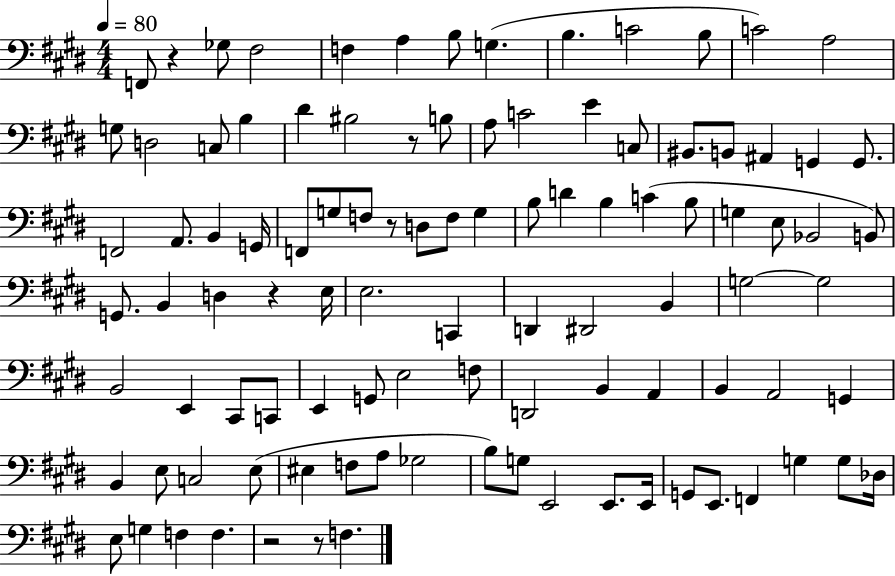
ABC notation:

X:1
T:
M:4/4
L:1/8
Q:1/4=80
K:E clef=bass
=F,, z2 _G, ^F,4 | =F,2 A,2 B, (=G,3 | B,3 =C4 B, | =C4) A,4 |
=G, =D,4 =C, B,2 | D2 ^B,4 z =B, | A, =C4 E2 =C, | ^B,,3/2 =B,, ^A,,2 =G,,2 =G,,3/2 |
=F,,4 A,,3/2 B,,2 =G,,/2 | =F,, =G, =F, z =D, =F, =G,2 | B, =D2 B,2 (=C2 B, | =G,2 E, _B,,4 =B,,) |
=G,,3/2 B,,2 =D,2 z2 E,/2 | E,6 =C,,2 | =D,,2 ^D,,4 B,,2 | =G,4- =G,4 |
B,,4 E,,2 C,, =C,, | E,,2 =G,, E,4 =F, | =D,,4 B,,2 A,,2 | B,,2 A,,4 =G,,2 |
B,,2 E, =C,4 (E, | ^E,2 =F, A, _G,4 | B,) =G, E,,4 E,,3/2 E,,/2 | =G,, E,,3/2 =F,,2 =G,2 =G, _D,/2 |
E, =G,2 =F,2 =F,3 | z4 z =F,3 |]